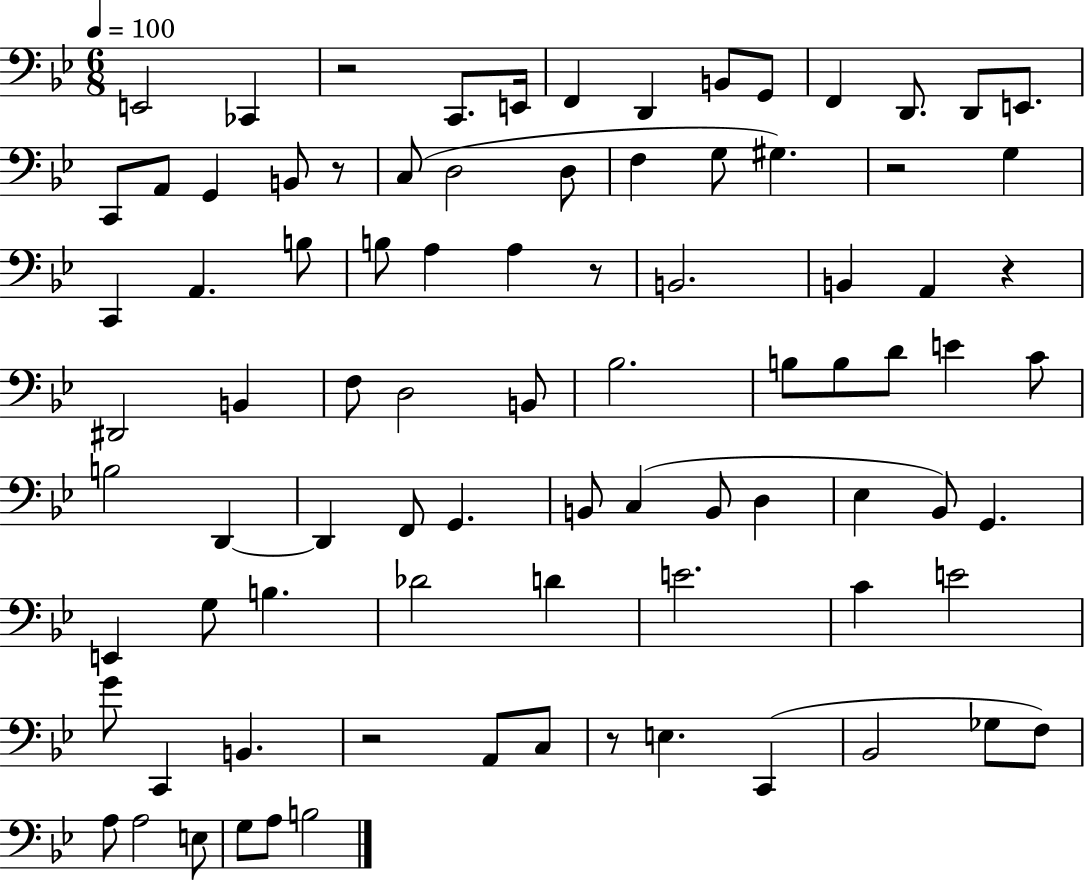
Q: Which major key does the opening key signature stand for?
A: Bb major